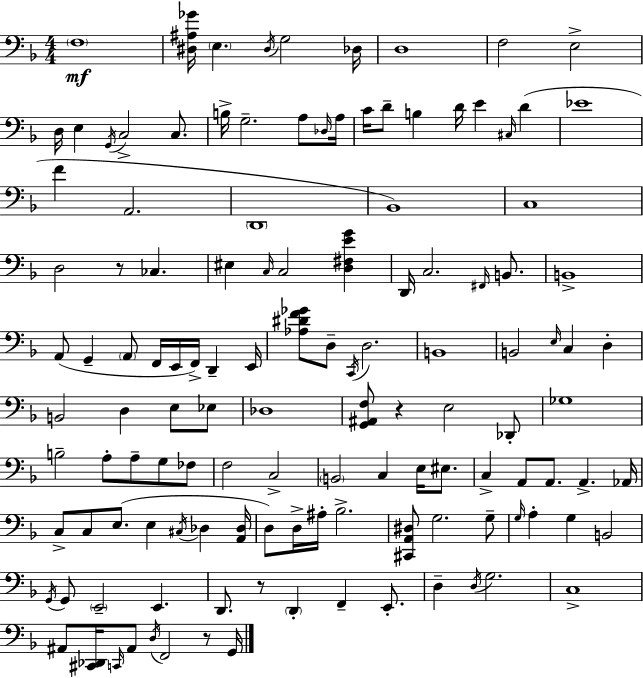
{
  \clef bass
  \numericTimeSignature
  \time 4/4
  \key d \minor
  \parenthesize f1\mf | <dis ais ges'>16 \parenthesize e4. \acciaccatura { dis16 } g2 des16 | d1 | f2 e2-> | \break d16 e4 \acciaccatura { g,16 } c2-> c8. | b16-> g2.-- a8 \grace { des16 } a16 | c'16 d'8-- b4 d'16 e'4 \grace { cis16 } d'4( | ees'1 | \break f'4 a,2. | \parenthesize d,1 | bes,1) | c1 | \break d2 r8 ces4. | eis4 \grace { c16 } c2 <d fis e' g'>4 | d,16 c2. \grace { fis,16 } b,8. | b,1-> | \break a,8( g,4-- \parenthesize a,8 f,16 e,16 f,16->) d,4-- e,16 | <aes dis' f' ges'>8 d8-- \acciaccatura { c,16 } d2. | b,1 | b,2 \grace { e16 } c4 d4-. | \break b,2 d4 e8 ees8 | des1 | <g, ais, f>8 r4 e2 des,8-. | ges1 | \break b2-- a8-. a8-- g8 fes8 | f2 c2-> | \parenthesize b,2 c4 e16 eis8. | c4-> a,8 a,8. a,4.-> aes,16 | \break c8-> c8 e8.( e4 \acciaccatura { cis16 } des4 <a, des>16 | d8) d16-> ais16-. bes2.-> | <cis, a, dis>8 g2. g8-- | \grace { g16 } a4-. g4 b,2 | \break \acciaccatura { g,16 } g,8 \parenthesize e,2-- e,4. | d,8. r8 \parenthesize d,4-. f,4-- e,8.-. | d4-- \acciaccatura { d16 } g2. | c1-> | \break ais,8 <cis, des,>16 \grace { c,16 } ais,8 \acciaccatura { d16 } f,2 r8 g,16 | \bar "|."
}